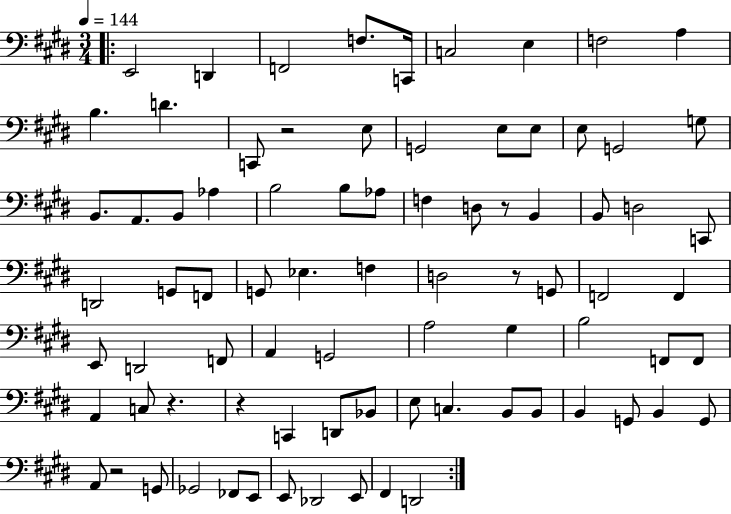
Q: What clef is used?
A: bass